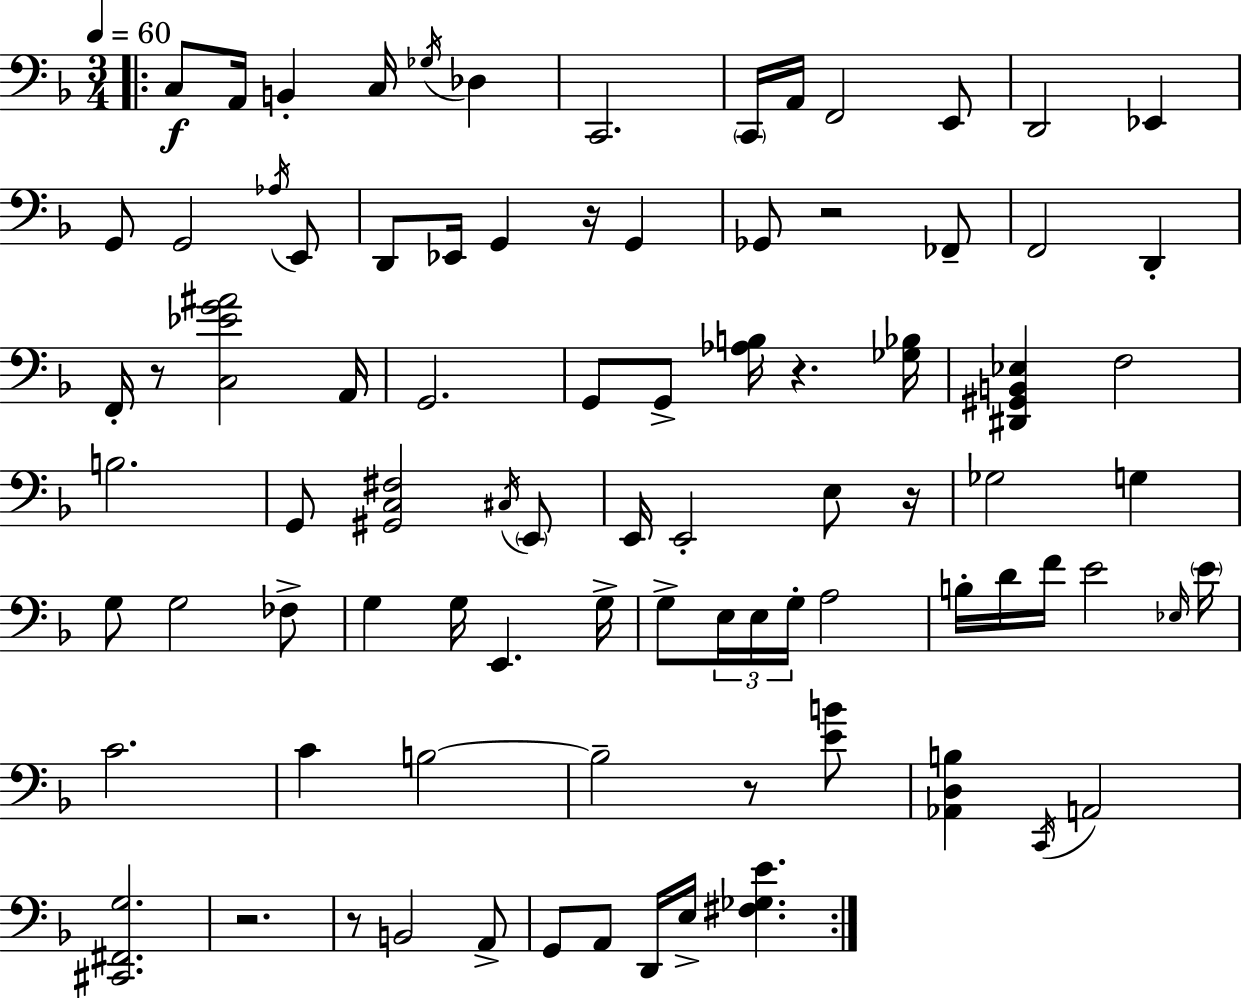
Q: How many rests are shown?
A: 8